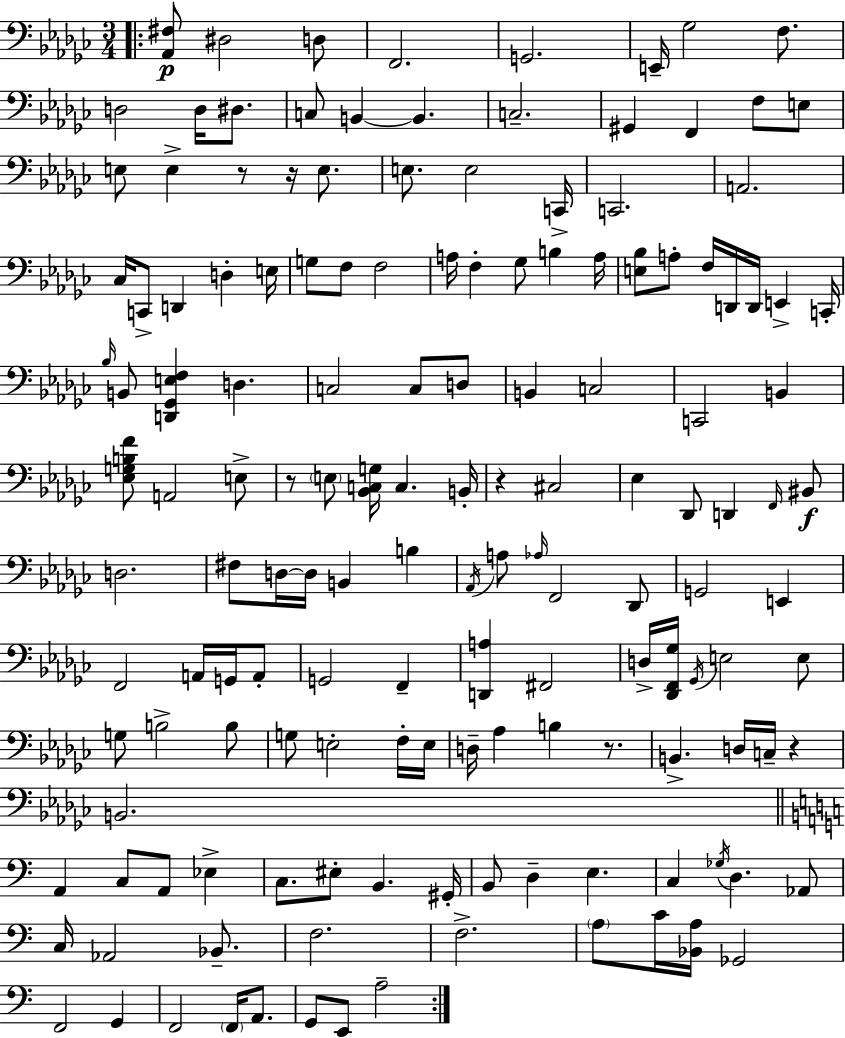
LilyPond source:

{
  \clef bass
  \numericTimeSignature
  \time 3/4
  \key ees \minor
  \repeat volta 2 { \bar ".|:" <aes, fis>8\p dis2 d8 | f,2. | g,2. | e,16-- ges2 f8. | \break d2 d16 dis8. | c8 b,4~ b,4. | c2.-- | gis,4 f,4 f8 e8 | \break e8 e4-> r8 r16 e8. | e8. e2 c,16-> | c,2. | a,2. | \break ces16 c,8-> d,4 d4-. e16 | g8 f8 f2 | a16 f4-. ges8 b4 a16 | <e bes>8 a8-. f16 d,16 d,16 e,4-> c,16-. | \break \grace { bes16 } b,8 <d, ges, e f>4 d4. | c2 c8 d8 | b,4 c2 | c,2 b,4 | \break <ees g b f'>8 a,2 e8-> | r8 \parenthesize e8 <bes, c g>16 c4. b,16-. | r4 cis2 | ees4 des,8 d,4 \grace { f,16 } bis,8\f | \break d2. | fis8 d16~ d16 b,4 b4 | \acciaccatura { aes,16 } a8 \grace { aes16 } f,2 des,8 | g,2 e,4 | \break f,2 a,16 g,16 a,8-. | g,2 f,4-- | <d, a>4 fis,2 | d16-> <des, f, ges>16 \acciaccatura { ges,16 } e2 e8 | \break g8 b2-> b8 | g8 e2-. f16-. e16 | d16-- aes4 b4 r8. | b,4.-> d16 c16-- r4 | \break b,2. | \bar "||" \break \key a \minor a,4 c8 a,8 ees4-> | c8. eis8-. b,4. gis,16-. | b,8 d4-- e4. | c4 \acciaccatura { ges16 } d4. aes,8 | \break c16 aes,2 bes,8.-- | f2. | f2.-> | \parenthesize a8 c'16 <bes, a>16 ges,2 | \break f,2 g,4 | f,2 \parenthesize f,16 a,8. | g,8 e,8 a2-- | }
}